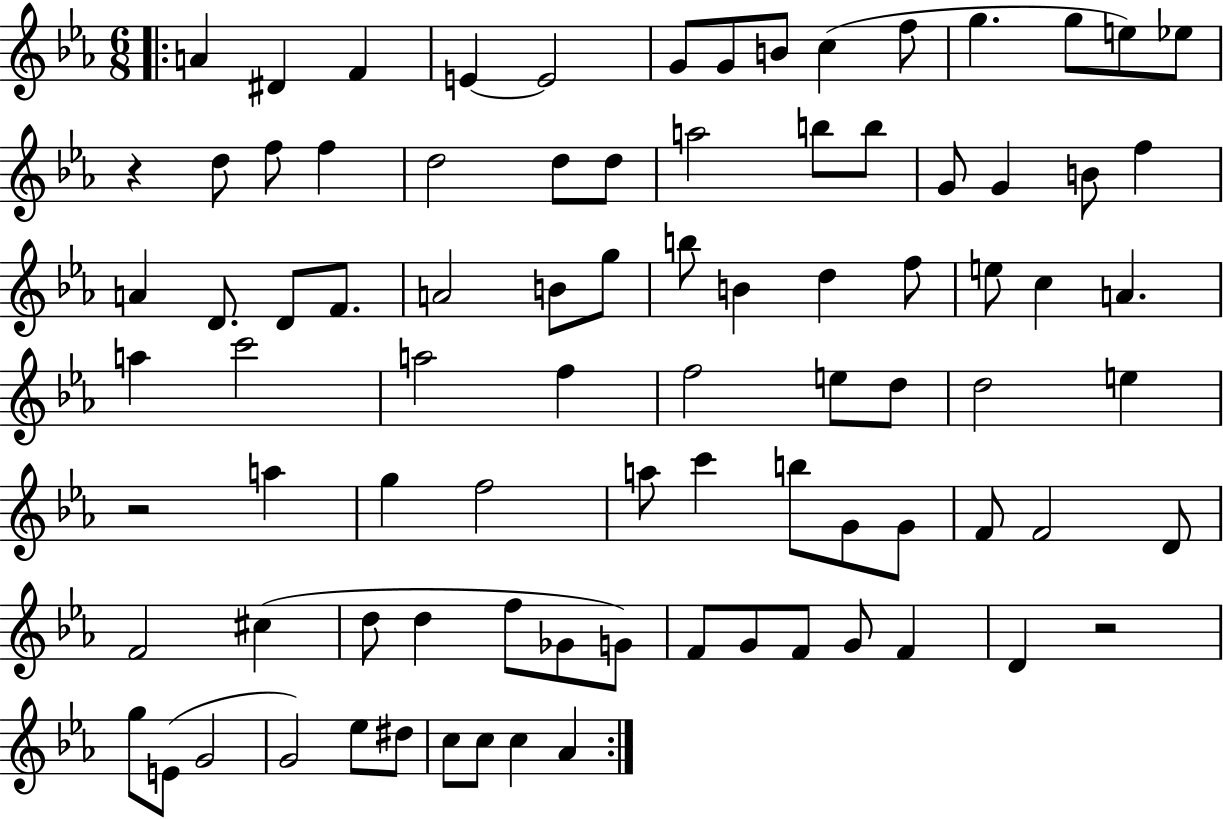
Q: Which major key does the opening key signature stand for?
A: Eb major